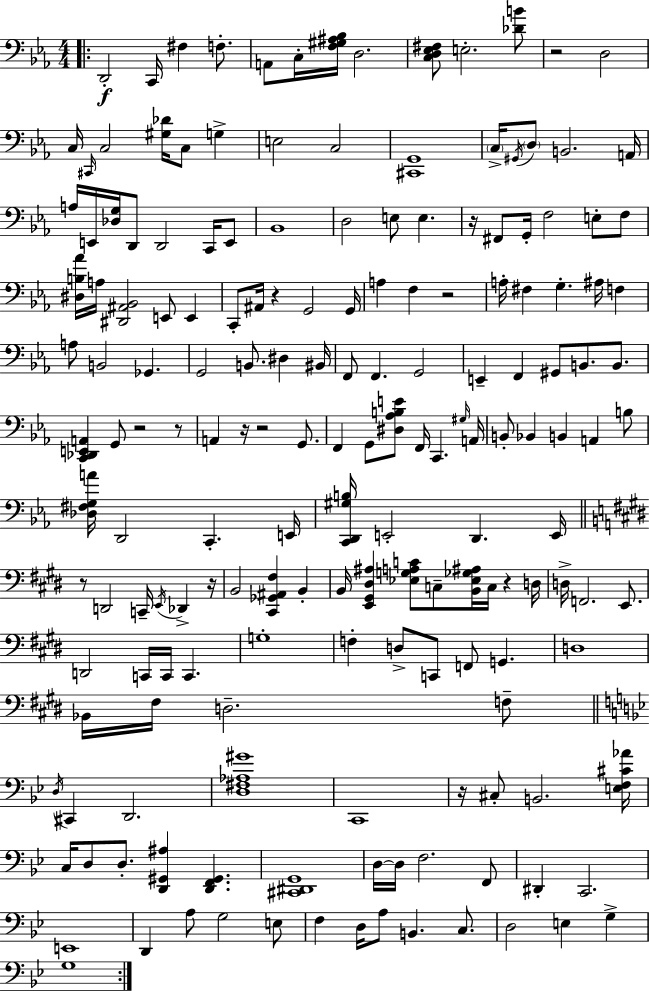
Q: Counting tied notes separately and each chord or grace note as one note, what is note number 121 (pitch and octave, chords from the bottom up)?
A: D3